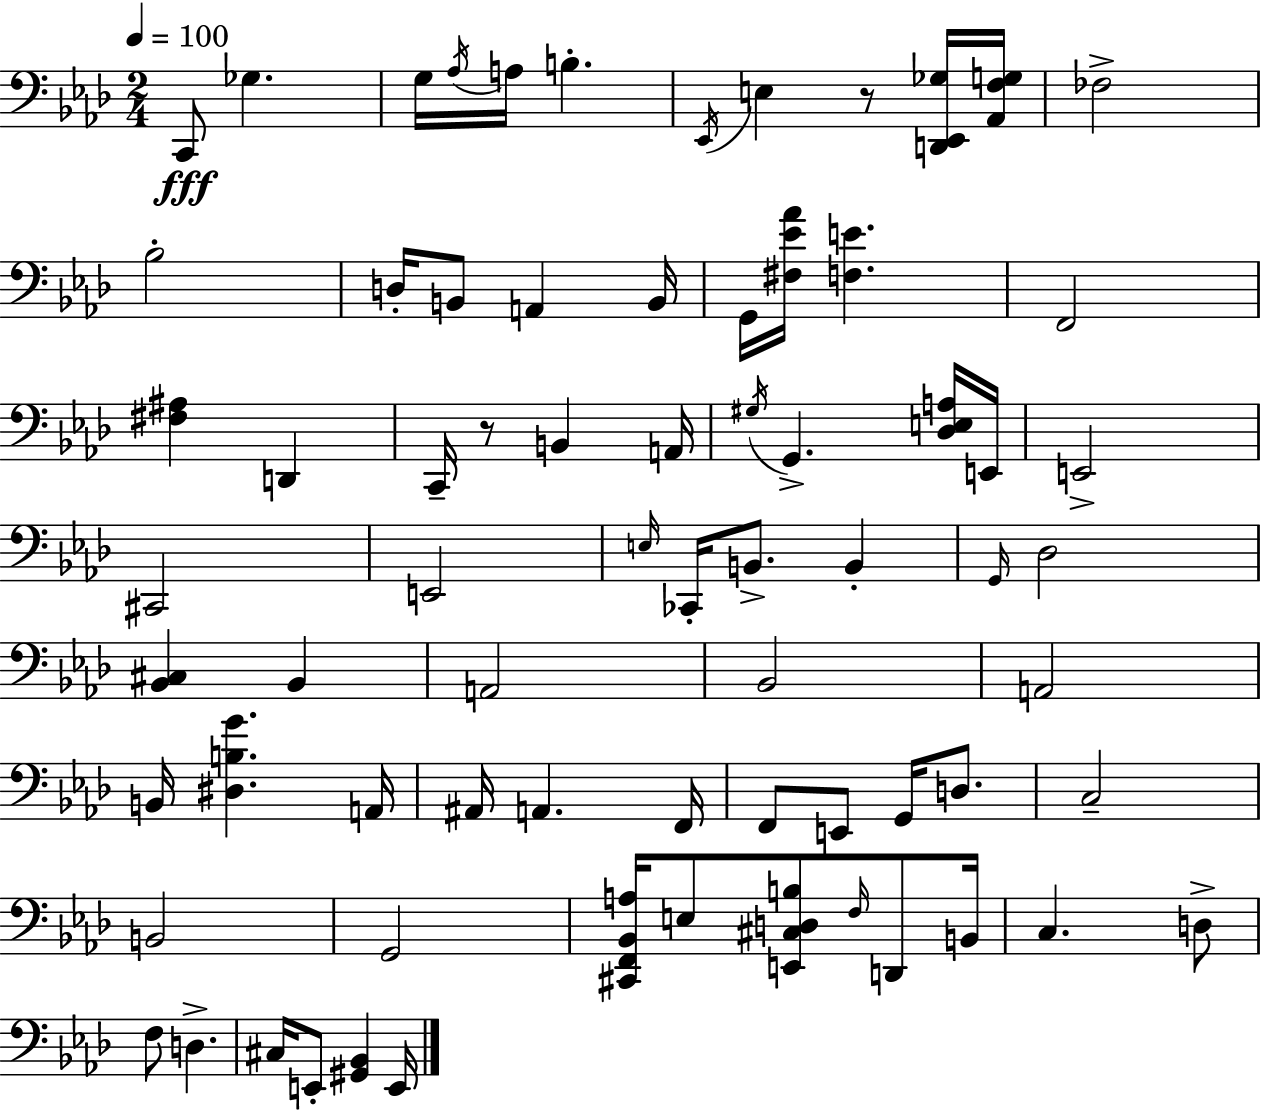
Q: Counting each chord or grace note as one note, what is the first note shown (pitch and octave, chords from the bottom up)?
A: C2